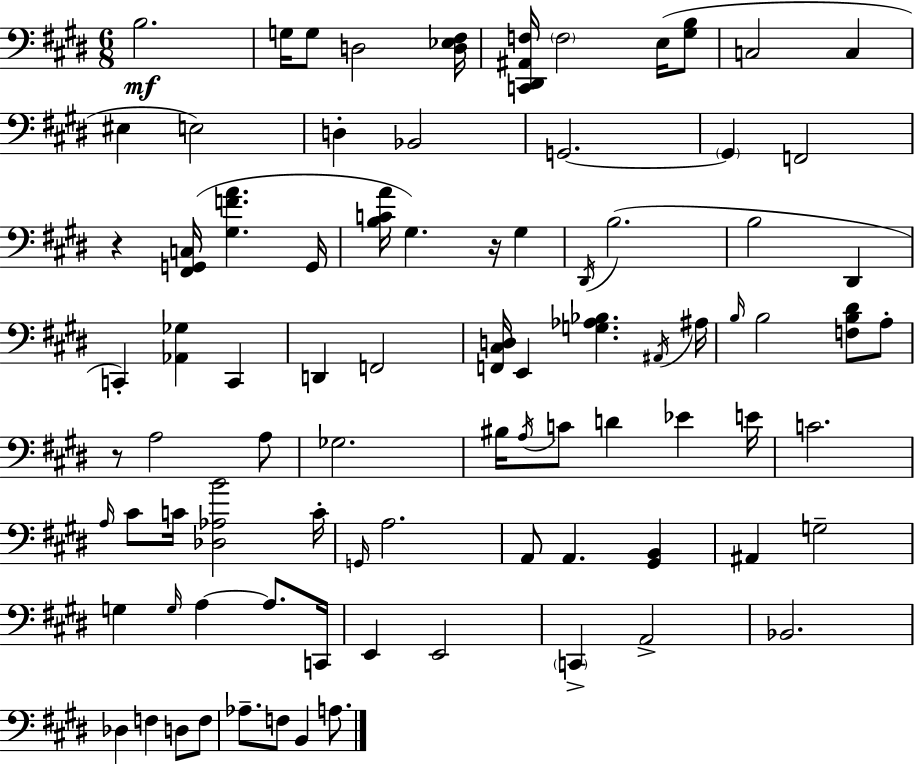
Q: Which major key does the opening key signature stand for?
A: E major